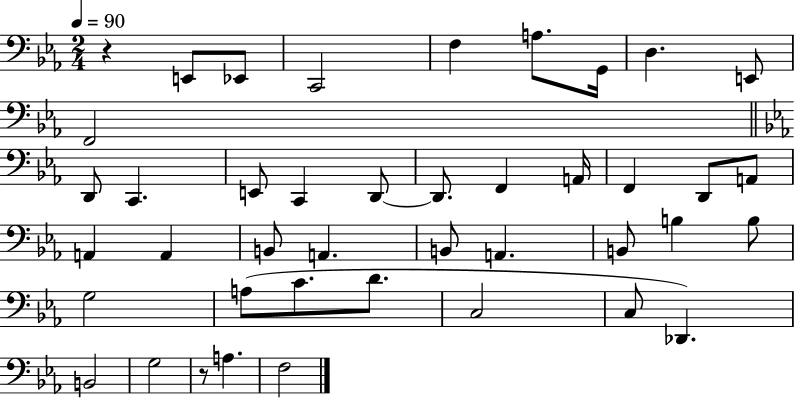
R/q E2/e Eb2/e C2/h F3/q A3/e. G2/s D3/q. E2/e F2/h D2/e C2/q. E2/e C2/q D2/e D2/e. F2/q A2/s F2/q D2/e A2/e A2/q A2/q B2/e A2/q. B2/e A2/q. B2/e B3/q B3/e G3/h A3/e C4/e. D4/e. C3/h C3/e Db2/q. B2/h G3/h R/e A3/q. F3/h